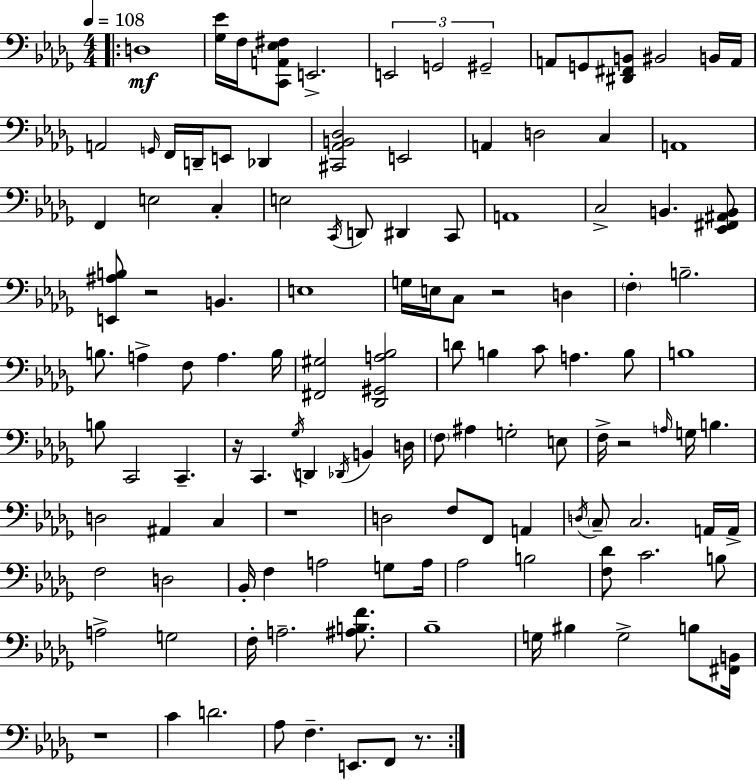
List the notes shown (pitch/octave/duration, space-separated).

D3/w [Gb3,Eb4]/s F3/s [C2,A2,Eb3,F#3]/e E2/h. 3(E2/h G2/h G#2/h) A2/e G2/e [D#2,F#2,B2]/e B#2/h B2/s A2/s A2/h {G2/s} F2/s D2/s E2/e Db2/q [C#2,Ab2,B2,Db3]/h E2/h A2/q D3/h C3/q A2/w F2/q E3/h C3/q E3/h {C2/s} D2/e D#2/q C2/e A2/w C3/h B2/q. [Eb2,F#2,A#2,B2]/e [E2,A#3,B3]/e R/h B2/q. E3/w G3/s E3/s C3/e R/h D3/q F3/q B3/h. B3/e. A3/q F3/e A3/q. B3/s [F#2,G#3]/h [Db2,G#2,A3,Bb3]/h D4/e B3/q C4/e A3/q. B3/e B3/w B3/e C2/h C2/q. R/s C2/q. {Gb3/s} D2/q {Db2/s} B2/q D3/s F3/e A#3/q G3/h E3/e F3/s R/h {A3/s} G3/s B3/q. D3/h A#2/q C3/q R/w D3/h F3/e F2/e A2/q {D3/s} C3/e C3/h. A2/s A2/s F3/h D3/h Bb2/s F3/q A3/h G3/e A3/s Ab3/h B3/h [F3,Db4]/e C4/h. B3/e A3/h G3/h F3/s A3/h. [A#3,B3,F4]/e. Bb3/w G3/s B#3/q G3/h B3/e [F#2,B2]/s R/w C4/q D4/h. Ab3/e F3/q. E2/e. F2/e R/e.